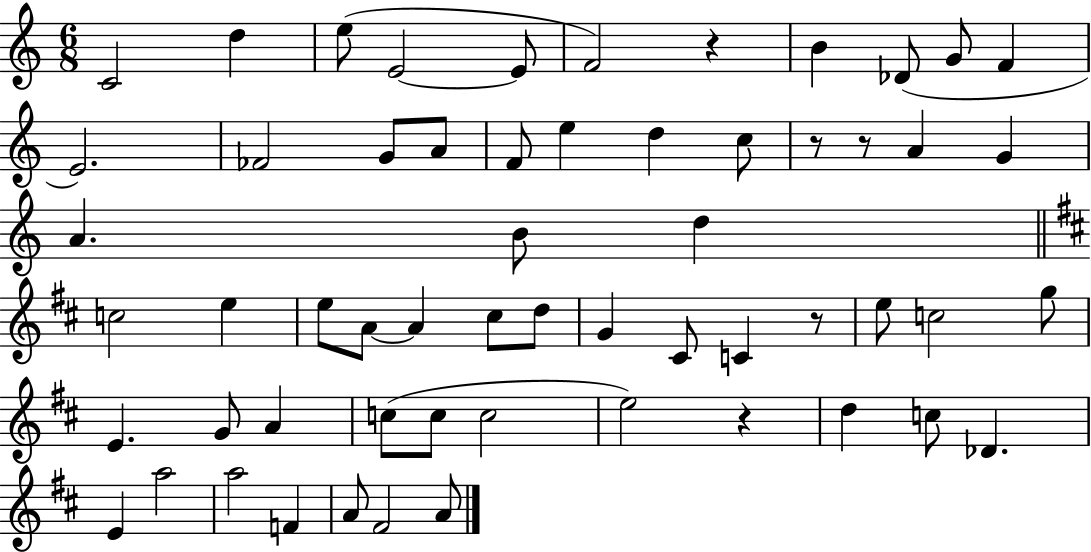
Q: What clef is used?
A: treble